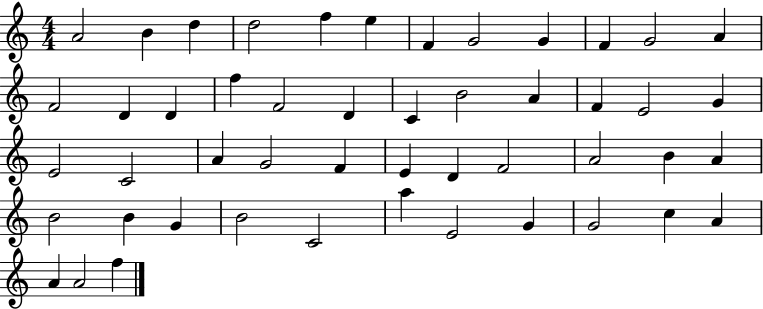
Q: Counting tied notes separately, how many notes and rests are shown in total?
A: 49